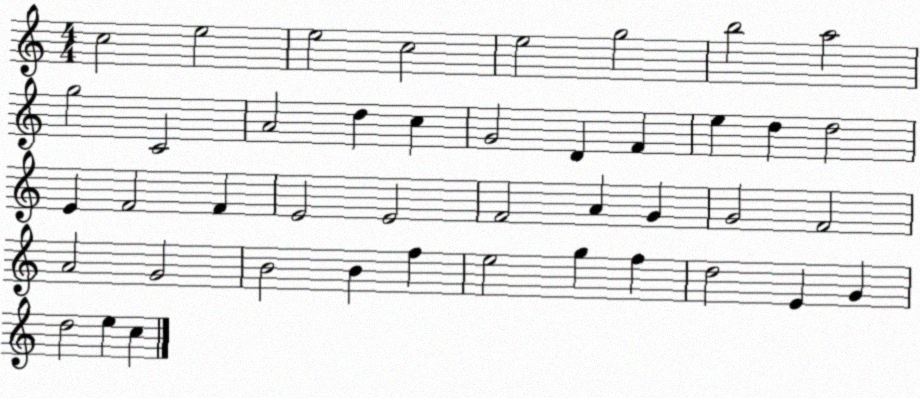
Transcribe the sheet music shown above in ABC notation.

X:1
T:
M:4/4
L:1/8
K:C
c4 e4 | e4 c4 | e4 g4 | b4 a4 |
g4 C4 | A4 d2 c2 | G4 D2 F2 | e2 d2 d4 |
E2 F4 F2 | E4 E4 | F4 A2 G2 | G4 F4 |
A4 G4 | B4 B2 f2 | e4 g2 f2 | d4 E2 G2 |
d4 e2 c2 |]